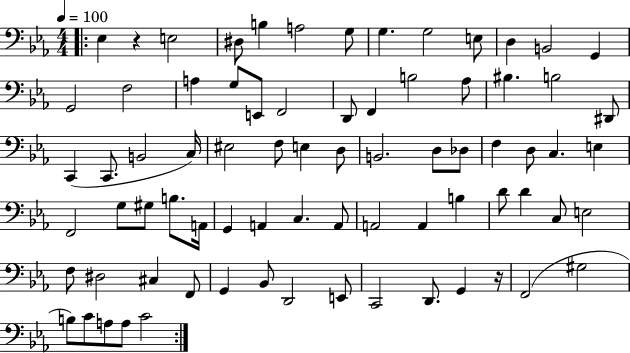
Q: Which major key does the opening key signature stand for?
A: Eb major